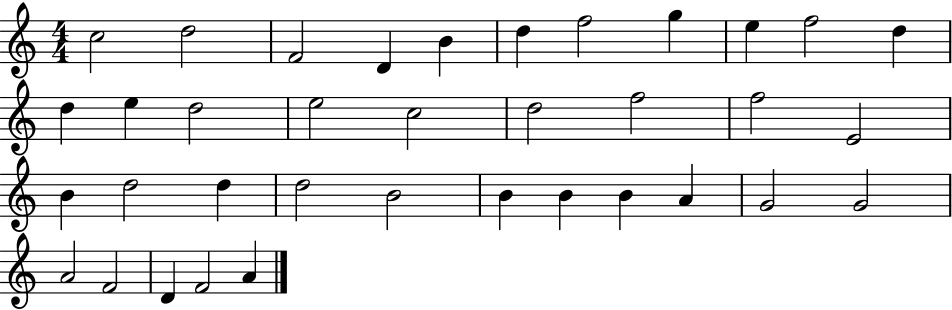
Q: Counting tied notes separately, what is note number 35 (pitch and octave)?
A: F4